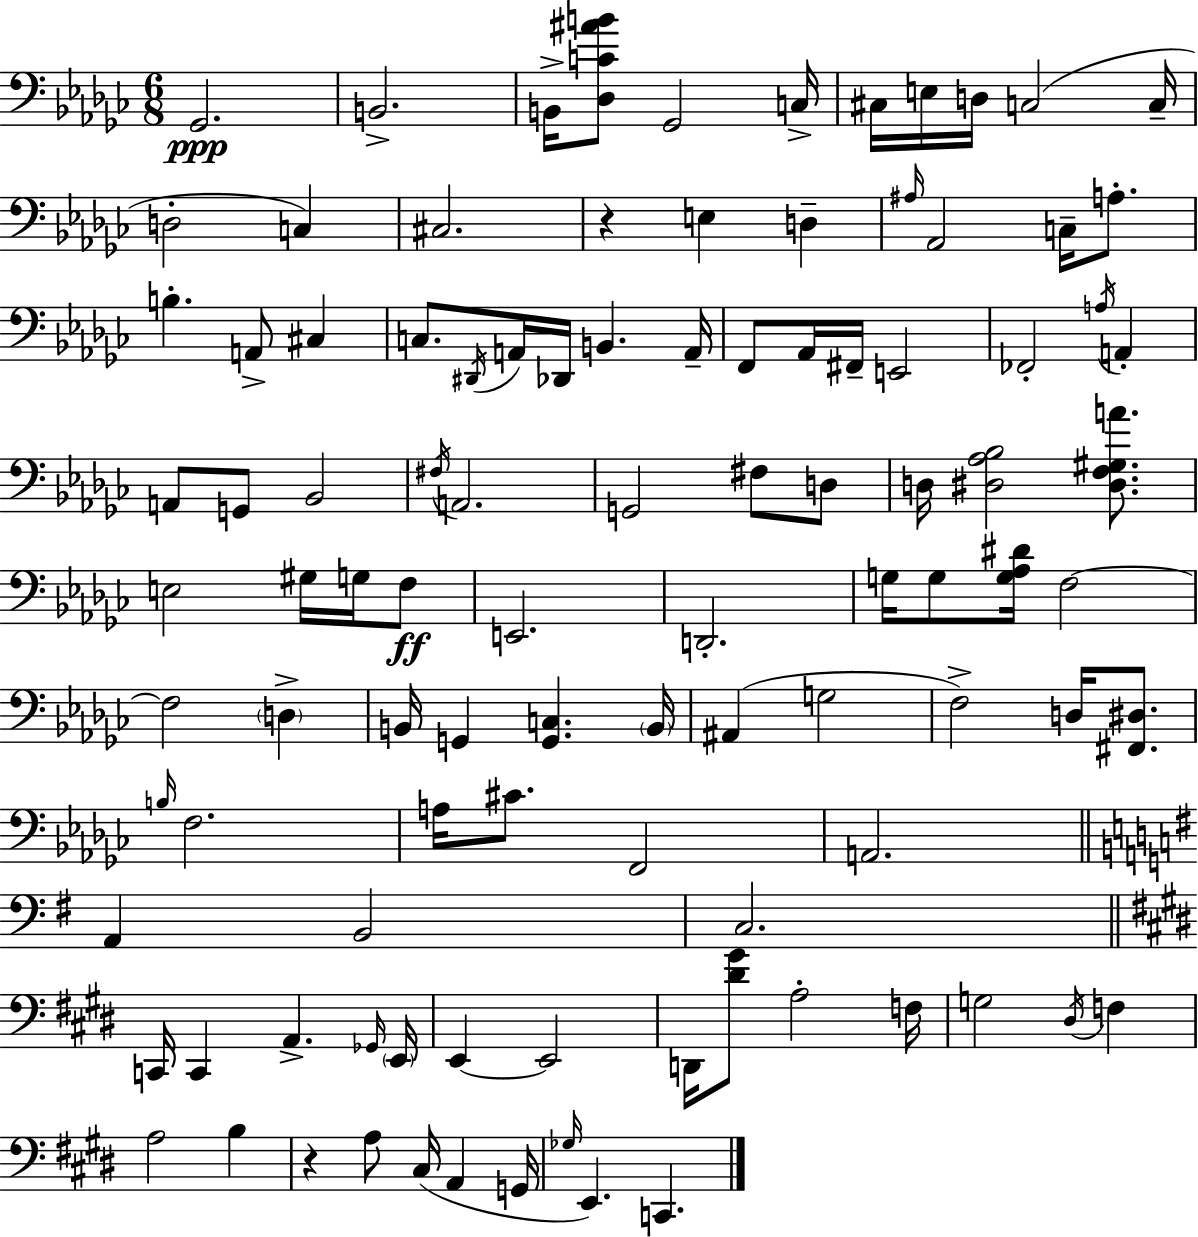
{
  \clef bass
  \numericTimeSignature
  \time 6/8
  \key ees \minor
  ges,2.\ppp | b,2.-> | b,16-> <des c' ais' b'>8 ges,2 c16-> | cis16 e16 d16 c2( c16-- | \break d2-. c4) | cis2. | r4 e4 d4-- | \grace { ais16 } aes,2 c16-- a8.-. | \break b4.-. a,8-> cis4 | c8. \acciaccatura { dis,16 } a,16 des,16 b,4. a,16-- | f,8 aes,16 fis,16-- e,2 | fes,2-. \acciaccatura { a16 } a,4-. | \break a,8 g,8 bes,2 | \acciaccatura { fis16 } a,2. | g,2 fis8 d8 | d16 <dis aes bes>2 <dis f gis a'>8. | \break e2 gis16 g16 f8\ff | e,2. | d,2.-. | g16 g8 <g aes dis'>16 f2~ | \break f2 \parenthesize d4-> | b,16 g,4 <g, c>4. \parenthesize b,16 | ais,4( g2 | f2->) d16 <fis, dis>8. | \break \grace { b16 } f2. | a16 cis'8. f,2 | a,2. | \bar "||" \break \key e \minor a,4 b,2 | c2. | \bar "||" \break \key e \major c,16 c,4 a,4.-> \grace { ges,16 } \parenthesize e,16 | e,4~ e,2 | d,16 <dis' gis'>8 a2-. f16 | g2 \acciaccatura { dis16 } f4 | \break a2 b4 | r4 a8 cis16( a,4 g,16 | \grace { ges16 }) e,4. c,4. | \bar "|."
}